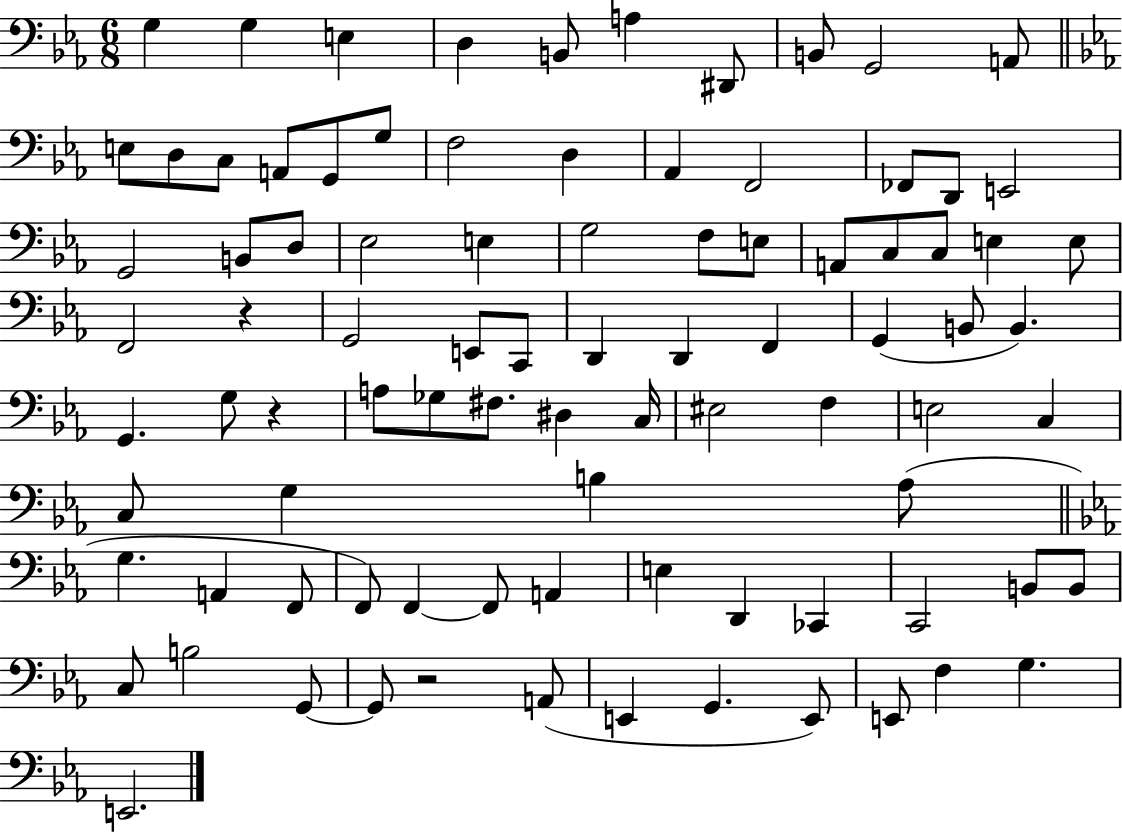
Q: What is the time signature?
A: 6/8